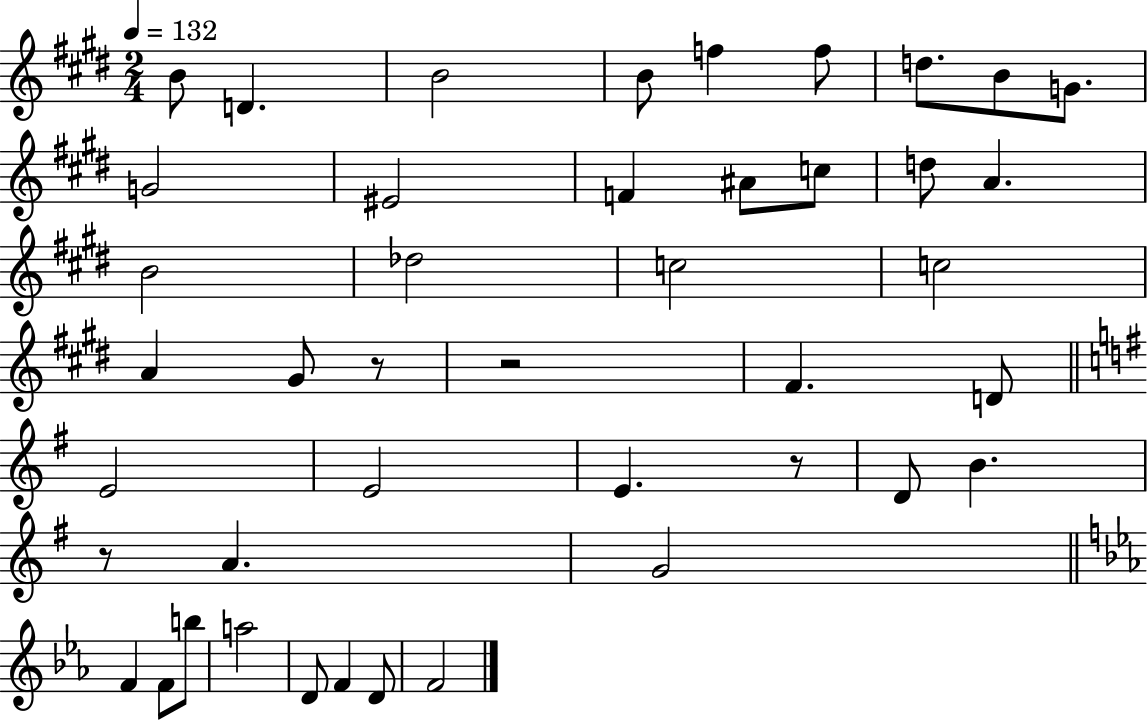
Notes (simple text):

B4/e D4/q. B4/h B4/e F5/q F5/e D5/e. B4/e G4/e. G4/h E#4/h F4/q A#4/e C5/e D5/e A4/q. B4/h Db5/h C5/h C5/h A4/q G#4/e R/e R/h F#4/q. D4/e E4/h E4/h E4/q. R/e D4/e B4/q. R/e A4/q. G4/h F4/q F4/e B5/e A5/h D4/e F4/q D4/e F4/h